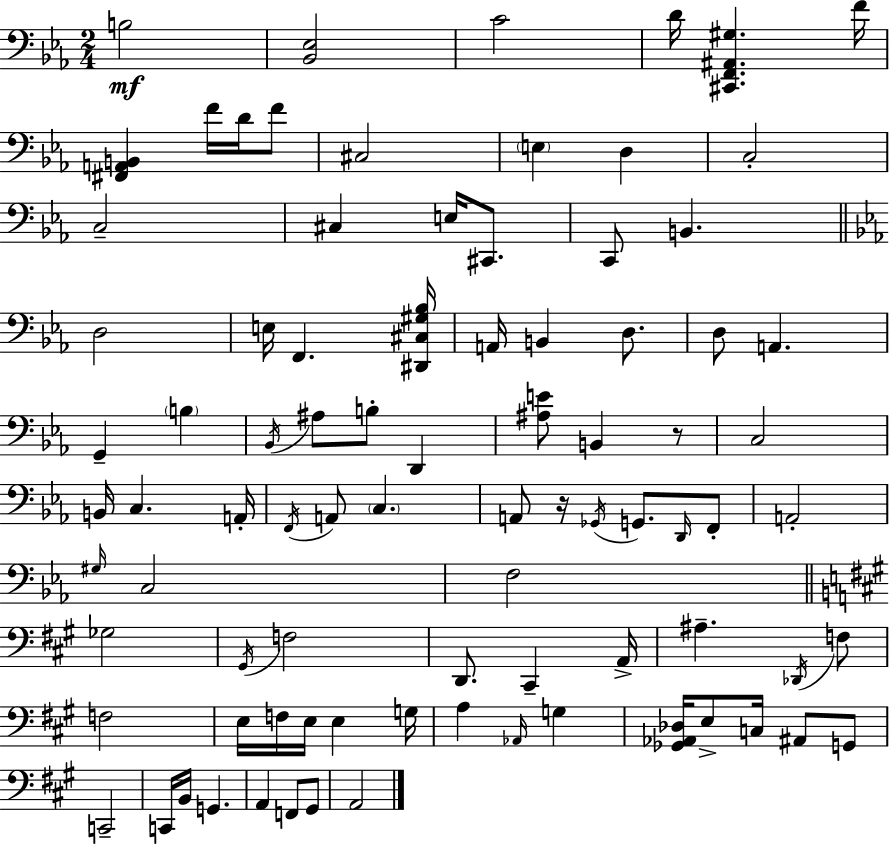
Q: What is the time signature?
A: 2/4